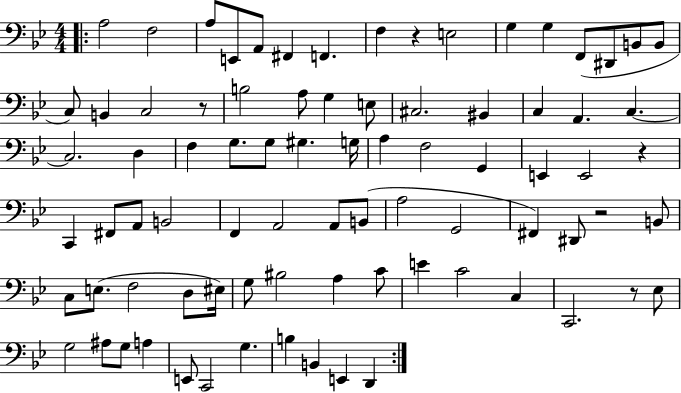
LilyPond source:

{
  \clef bass
  \numericTimeSignature
  \time 4/4
  \key bes \major
  \repeat volta 2 { \bar ".|:" a2 f2 | a8 e,8 a,8 fis,4 f,4. | f4 r4 e2 | g4 g4 f,8( dis,8 b,8 b,8 | \break c8) b,4 c2 r8 | b2 a8 g4 e8 | cis2. bis,4 | c4 a,4. c4.~ | \break c2. d4 | f4 g8. g8 gis4. g16 | a4 f2 g,4 | e,4 e,2 r4 | \break c,4 fis,8 a,8 b,2 | f,4 a,2 a,8 b,8( | a2 g,2 | fis,4) dis,8 r2 b,8 | \break c8 e8.( f2 d8 eis16) | g8 bis2 a4 c'8 | e'4 c'2 c4 | c,2. r8 ees8 | \break g2 ais8 g8 a4 | e,8 c,2 g4. | b4 b,4 e,4 d,4 | }
}